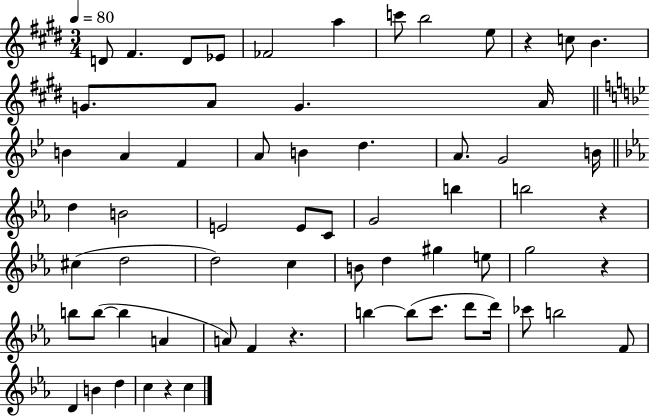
X:1
T:
M:3/4
L:1/8
Q:1/4=80
K:E
=D F3 =D _E | _F4 a2 | =c' b4 e | z2 =c B3 |
=G3/2 A =G3 A/2 ||
K:Bb
=B2 A2 F2 | A =B2 d3 | A3/2 G4 =B/2 ||
K:Eb
d2 =B4 | =E4 =E C | G4 =b2 | =b4 z2 |
(^c2 d4 | d4) c2 | =B d2 ^g2 =e | g4 z2 |
=b (=b- =b2 =A2 | =A) F2 z3 | =b2- (=b c'3/2 d' d'/2) | _c' =b4 F |
D2 =B2 d2 | c2 z2 c2 |]